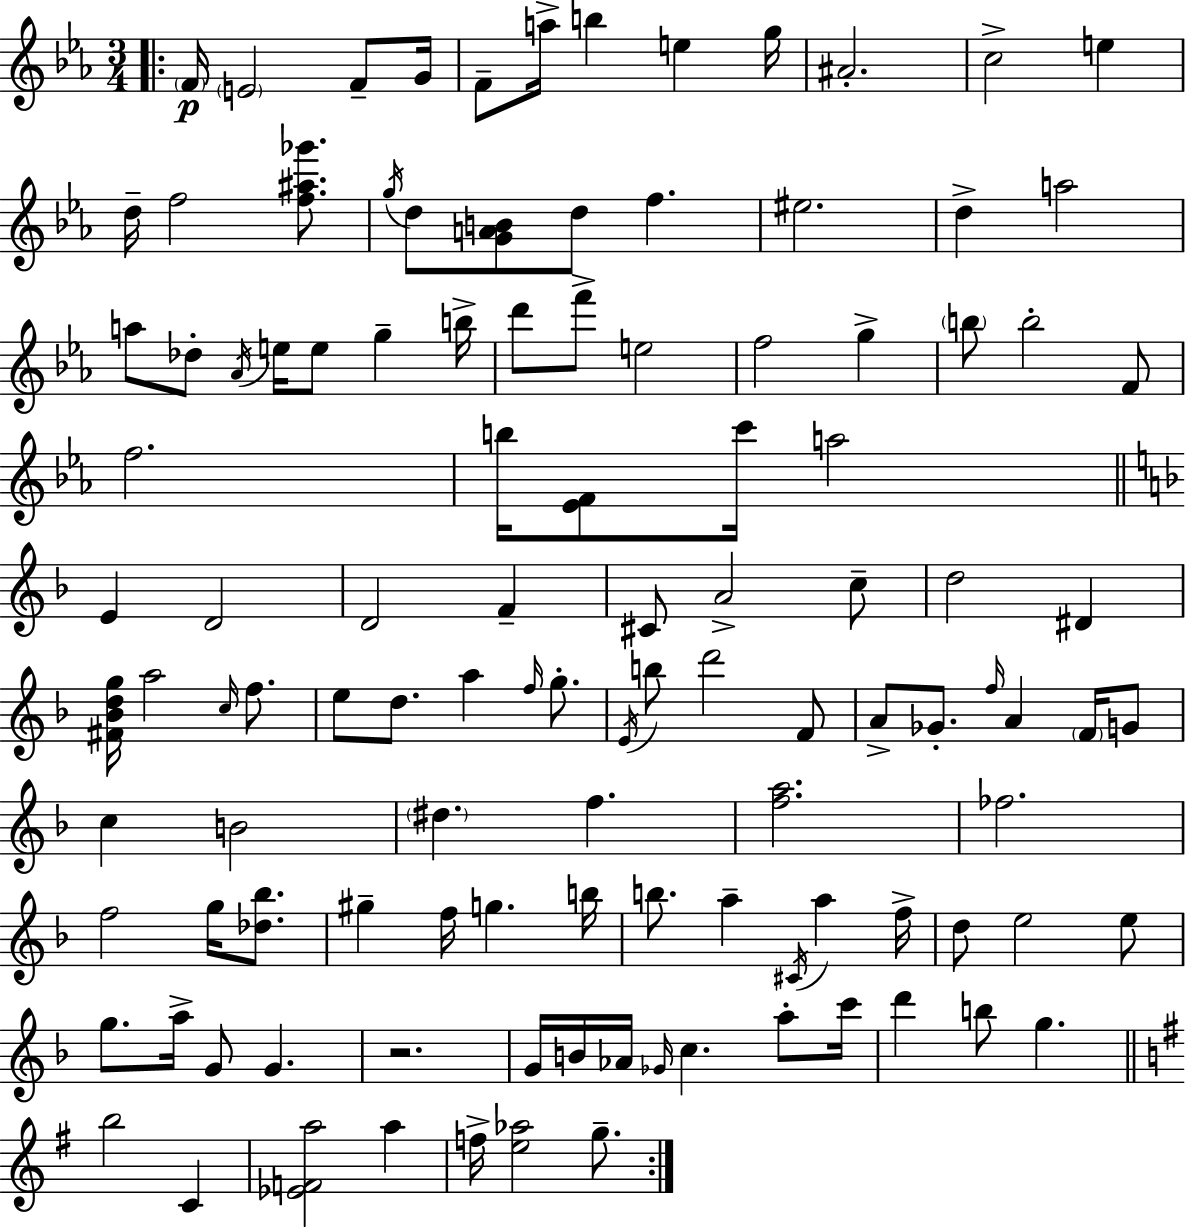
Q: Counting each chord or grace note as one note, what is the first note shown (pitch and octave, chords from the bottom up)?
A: F4